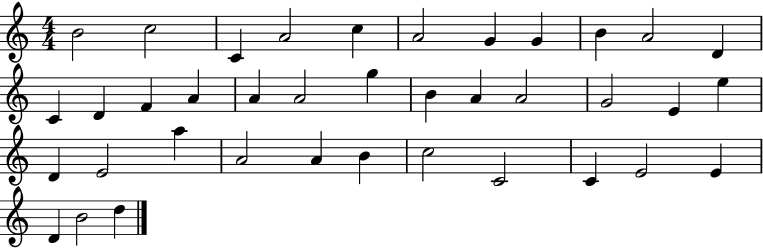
{
  \clef treble
  \numericTimeSignature
  \time 4/4
  \key c \major
  b'2 c''2 | c'4 a'2 c''4 | a'2 g'4 g'4 | b'4 a'2 d'4 | \break c'4 d'4 f'4 a'4 | a'4 a'2 g''4 | b'4 a'4 a'2 | g'2 e'4 e''4 | \break d'4 e'2 a''4 | a'2 a'4 b'4 | c''2 c'2 | c'4 e'2 e'4 | \break d'4 b'2 d''4 | \bar "|."
}